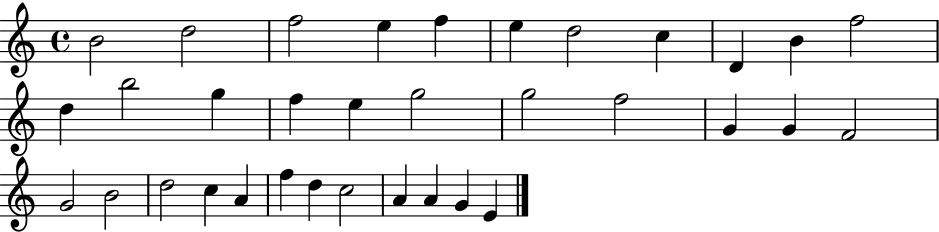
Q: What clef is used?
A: treble